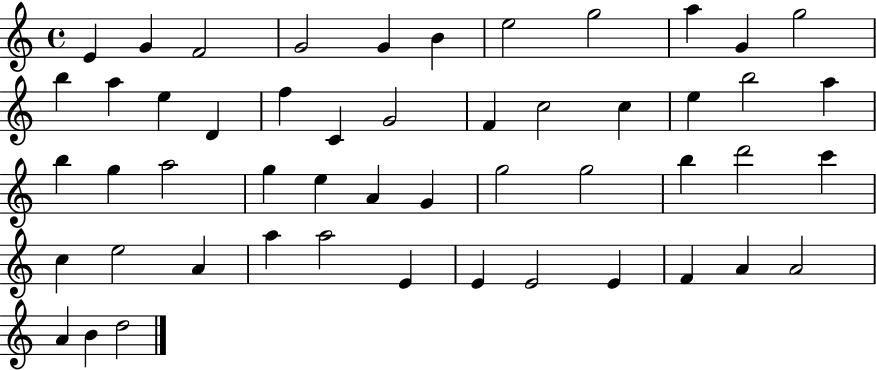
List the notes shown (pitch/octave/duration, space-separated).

E4/q G4/q F4/h G4/h G4/q B4/q E5/h G5/h A5/q G4/q G5/h B5/q A5/q E5/q D4/q F5/q C4/q G4/h F4/q C5/h C5/q E5/q B5/h A5/q B5/q G5/q A5/h G5/q E5/q A4/q G4/q G5/h G5/h B5/q D6/h C6/q C5/q E5/h A4/q A5/q A5/h E4/q E4/q E4/h E4/q F4/q A4/q A4/h A4/q B4/q D5/h